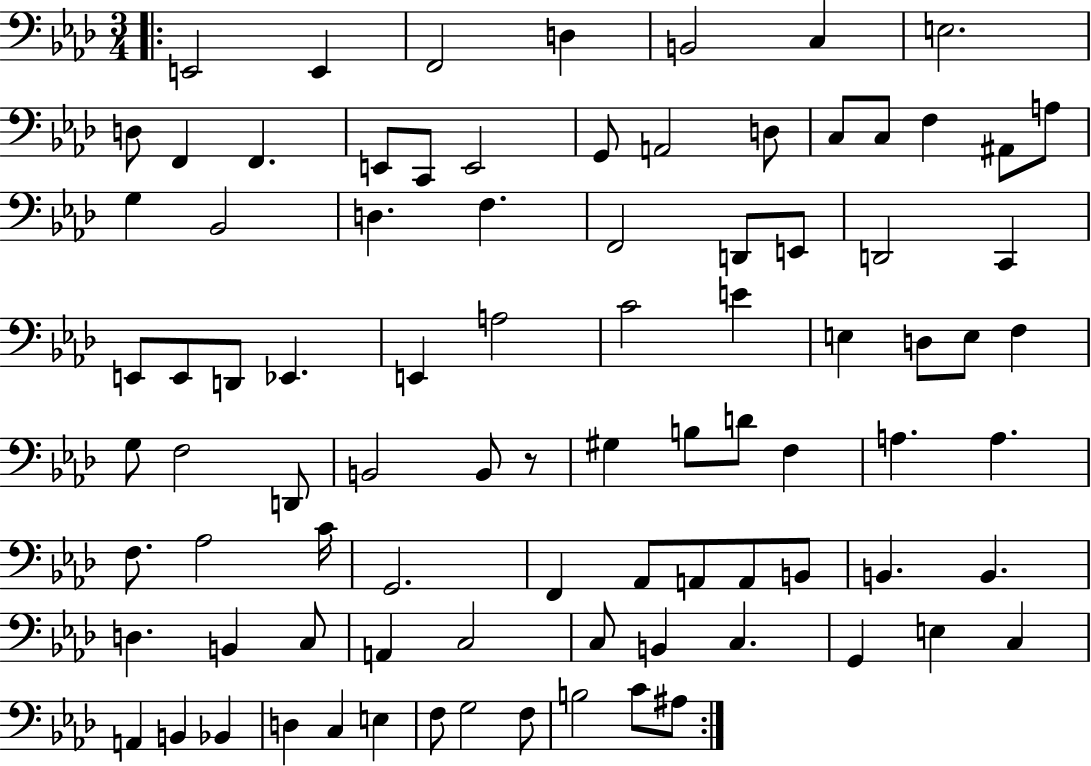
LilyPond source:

{
  \clef bass
  \numericTimeSignature
  \time 3/4
  \key aes \major
  \repeat volta 2 { \bar ".|:" e,2 e,4 | f,2 d4 | b,2 c4 | e2. | \break d8 f,4 f,4. | e,8 c,8 e,2 | g,8 a,2 d8 | c8 c8 f4 ais,8 a8 | \break g4 bes,2 | d4. f4. | f,2 d,8 e,8 | d,2 c,4 | \break e,8 e,8 d,8 ees,4. | e,4 a2 | c'2 e'4 | e4 d8 e8 f4 | \break g8 f2 d,8 | b,2 b,8 r8 | gis4 b8 d'8 f4 | a4. a4. | \break f8. aes2 c'16 | g,2. | f,4 aes,8 a,8 a,8 b,8 | b,4. b,4. | \break d4. b,4 c8 | a,4 c2 | c8 b,4 c4. | g,4 e4 c4 | \break a,4 b,4 bes,4 | d4 c4 e4 | f8 g2 f8 | b2 c'8 ais8 | \break }
}